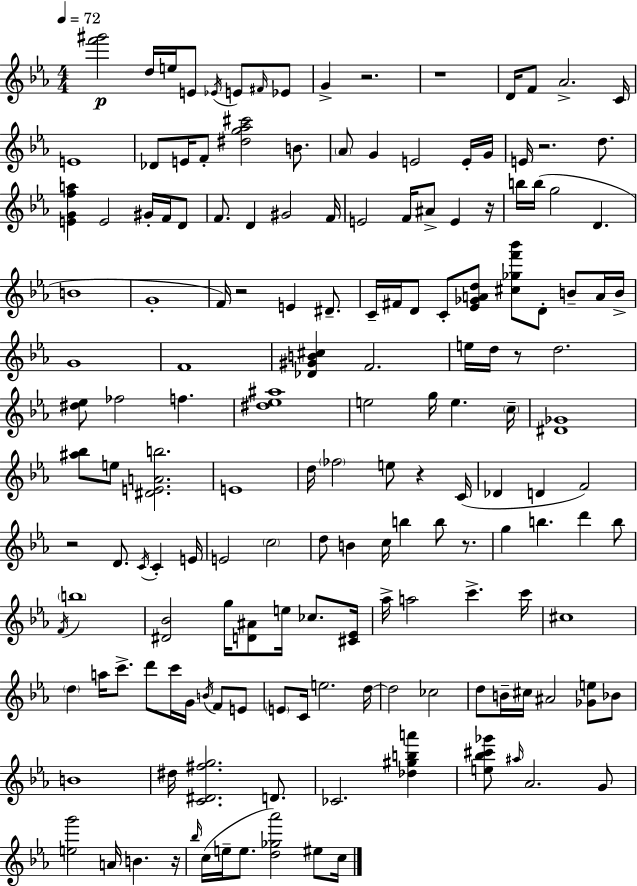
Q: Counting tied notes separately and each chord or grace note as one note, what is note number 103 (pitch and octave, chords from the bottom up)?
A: [D#4,Bb4]